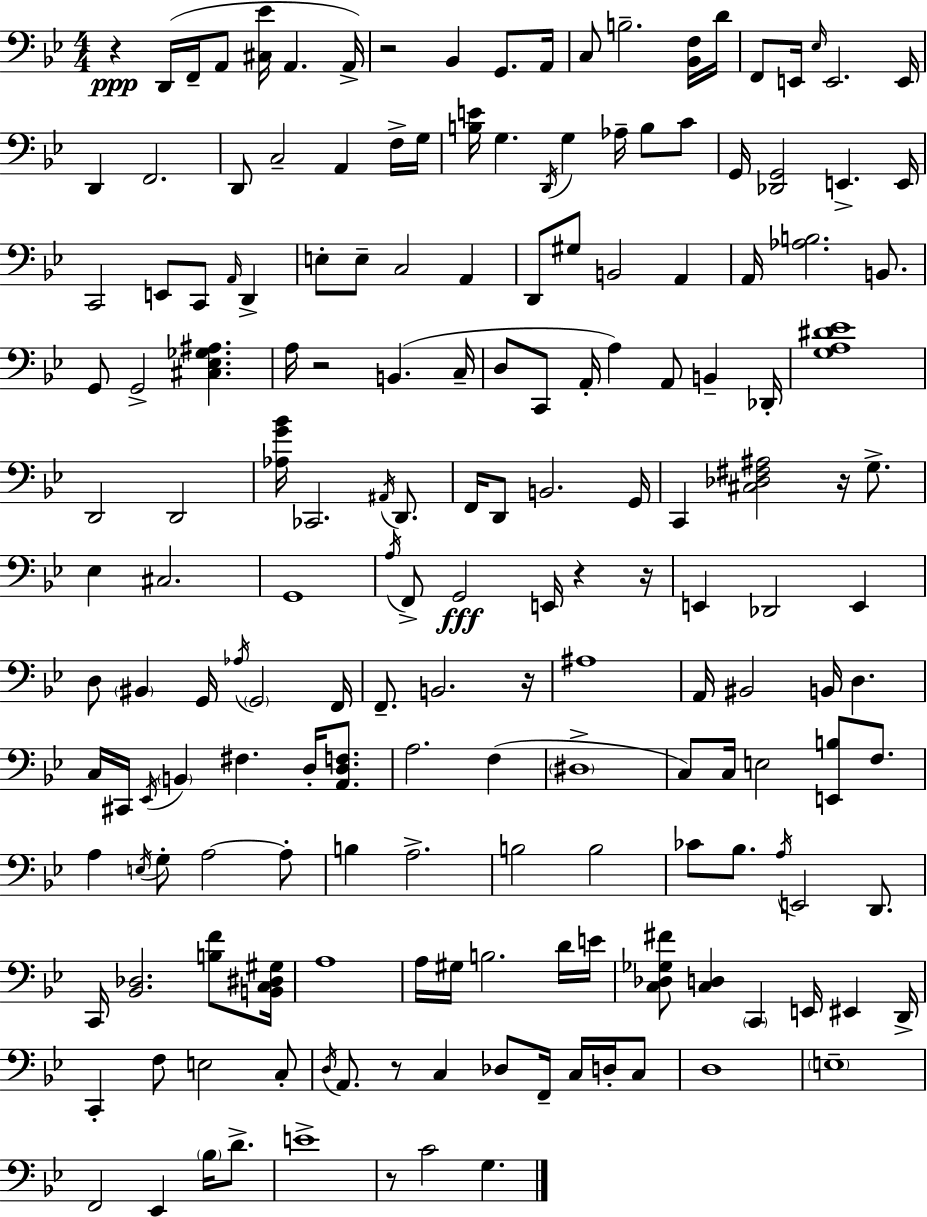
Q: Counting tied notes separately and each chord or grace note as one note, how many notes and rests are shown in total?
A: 177